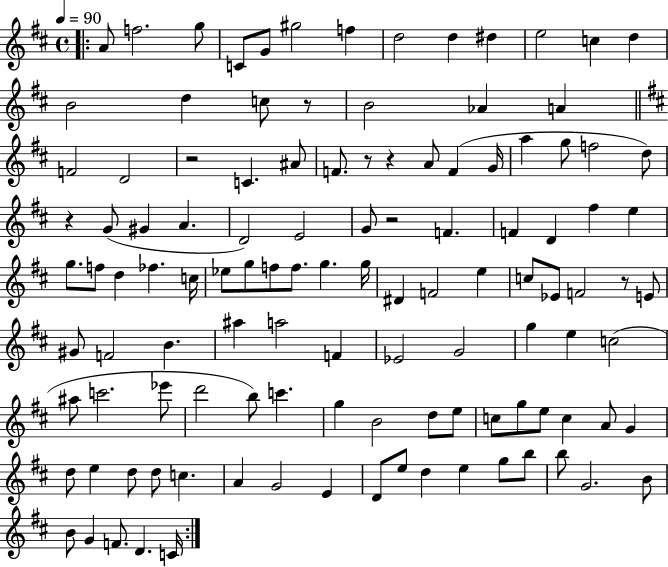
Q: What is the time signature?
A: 4/4